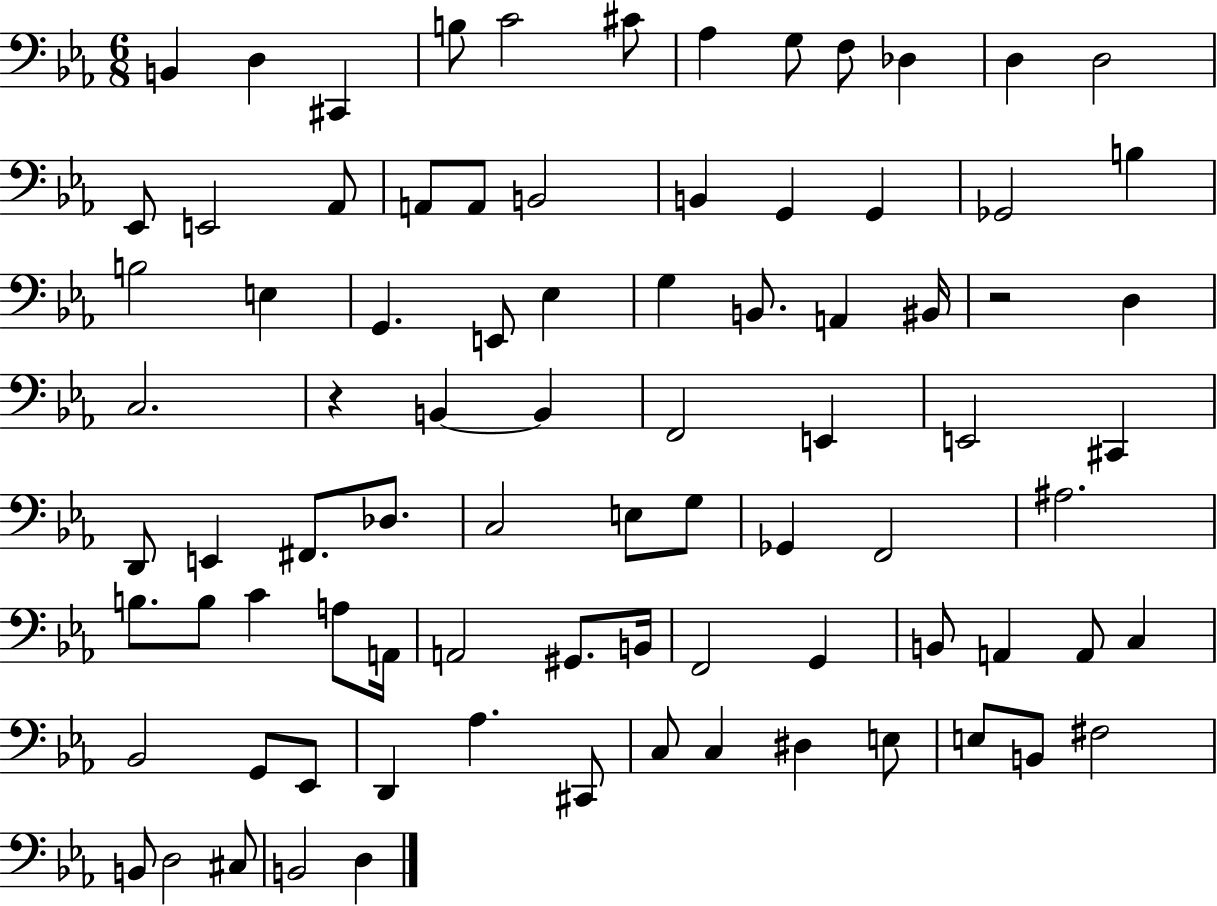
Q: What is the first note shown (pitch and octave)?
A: B2